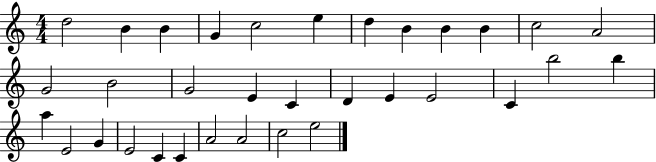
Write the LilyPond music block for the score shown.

{
  \clef treble
  \numericTimeSignature
  \time 4/4
  \key c \major
  d''2 b'4 b'4 | g'4 c''2 e''4 | d''4 b'4 b'4 b'4 | c''2 a'2 | \break g'2 b'2 | g'2 e'4 c'4 | d'4 e'4 e'2 | c'4 b''2 b''4 | \break a''4 e'2 g'4 | e'2 c'4 c'4 | a'2 a'2 | c''2 e''2 | \break \bar "|."
}